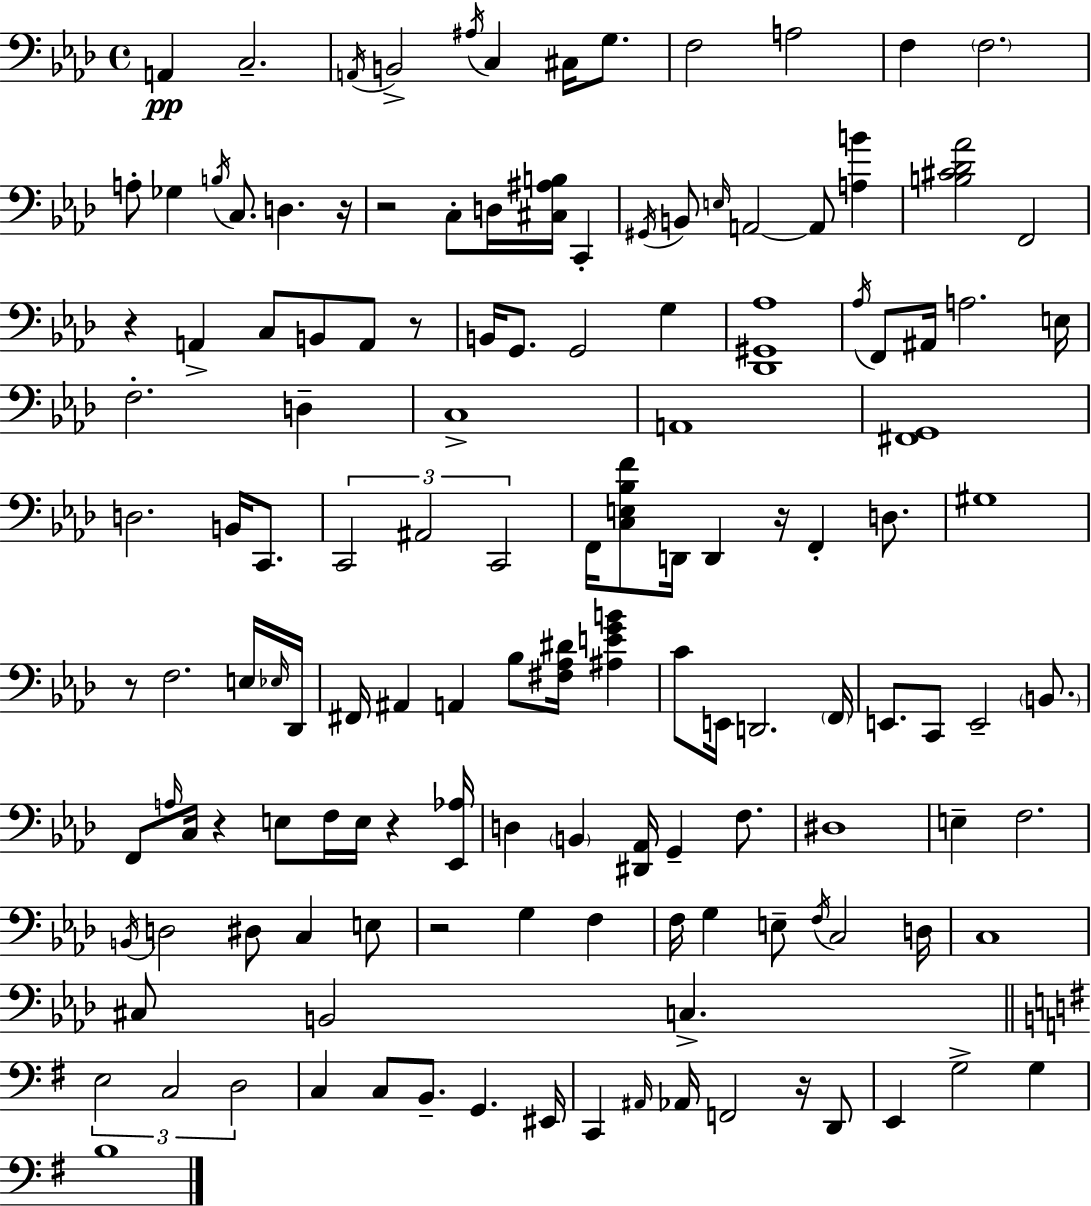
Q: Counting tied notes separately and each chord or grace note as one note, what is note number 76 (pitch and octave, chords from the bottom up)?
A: E2